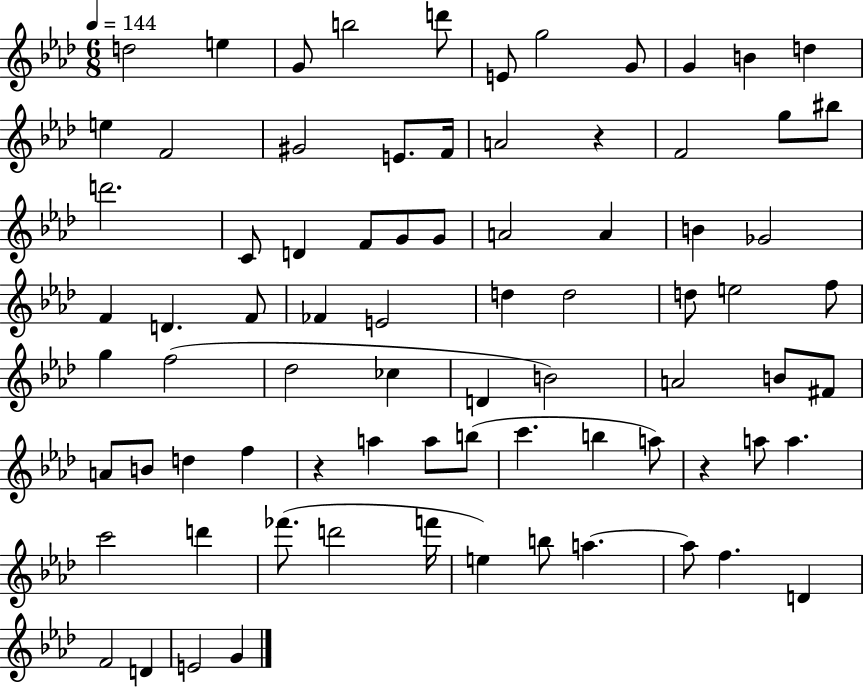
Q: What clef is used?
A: treble